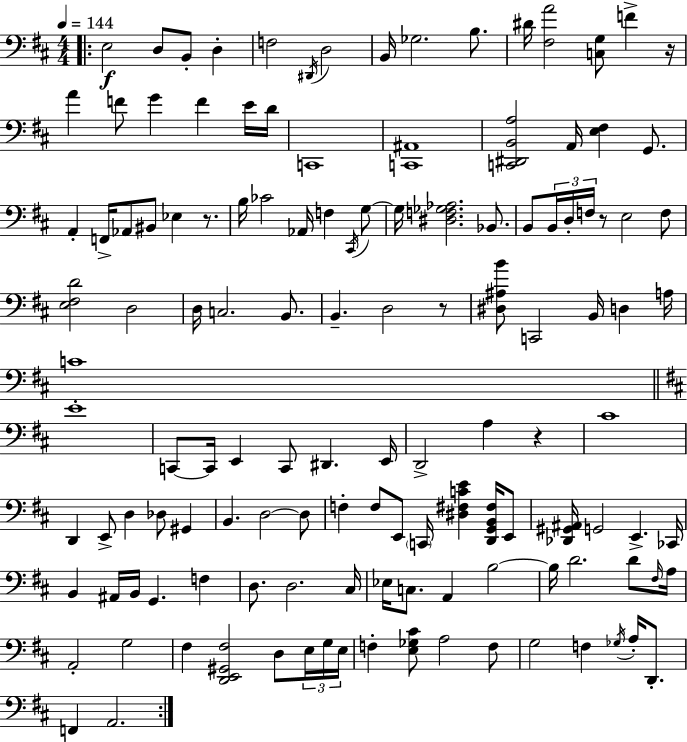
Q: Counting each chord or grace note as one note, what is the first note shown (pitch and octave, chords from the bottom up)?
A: E3